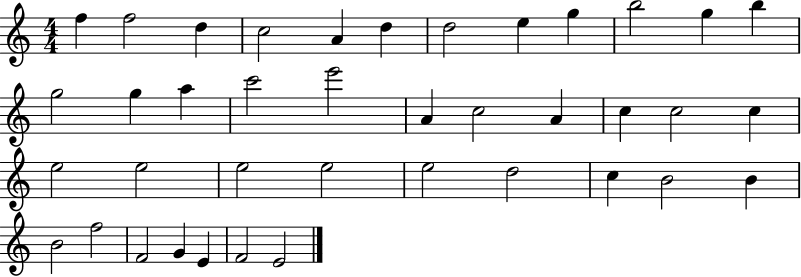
F5/q F5/h D5/q C5/h A4/q D5/q D5/h E5/q G5/q B5/h G5/q B5/q G5/h G5/q A5/q C6/h E6/h A4/q C5/h A4/q C5/q C5/h C5/q E5/h E5/h E5/h E5/h E5/h D5/h C5/q B4/h B4/q B4/h F5/h F4/h G4/q E4/q F4/h E4/h